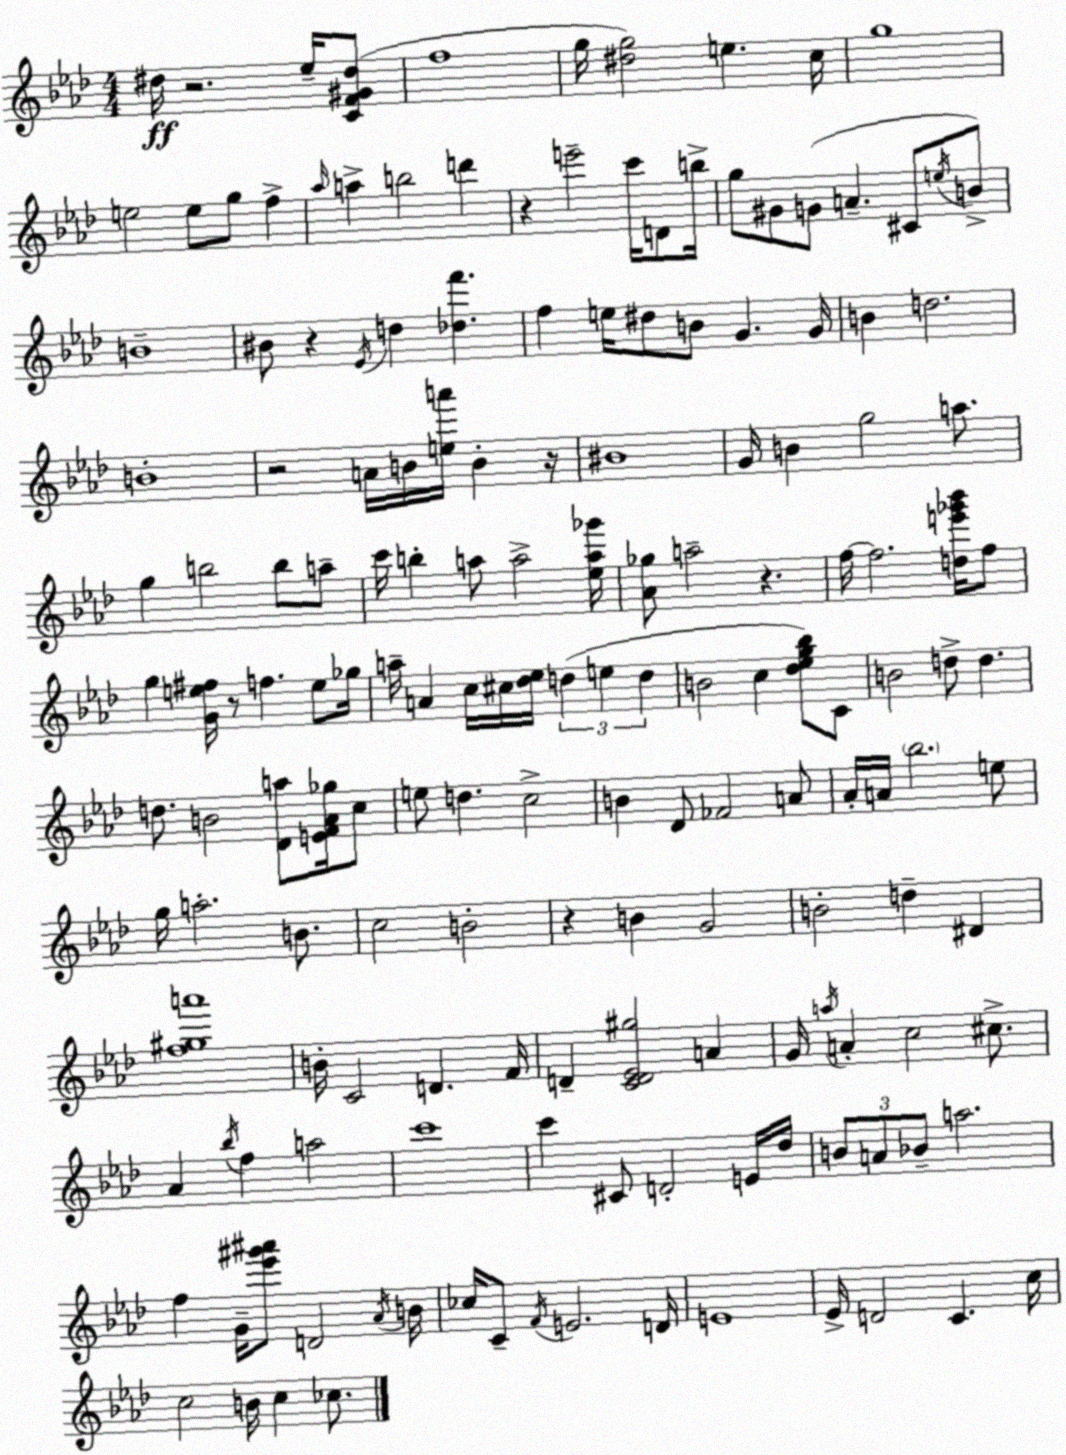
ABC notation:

X:1
T:
M:4/4
L:1/8
K:Ab
!ff!^d/2 z6 !tenuto!e/2 ([CF^G^d] | f8 | g/2 [^dg]4) =e3 c/2 | g8 |
=e4 =e g !accent!f2 | {a/2} !accent!=a2 =b4 =d'2 | z2 !tenuto!=e'4 c'/2 =D !accent!=b/2 | g ^G (=G !tenuto!=A3 ^C {/=e/2} !accent!=B) |
!tenuto!=B8 | ^B z2 {/E/2} =d2 [_df']3 | f2 =e/2 ^d =B G3 G/2 | =B2 =d6 |
.=B8 | z4 =A/2 =B/2 [=e=a']/2 .=B2 z/2 | ^B8 | G/2 =B2 g4 =a3/2 |
g2 =b4 =b !tenuto!=a | c'/2 .=b2 =a !accent!=a4 [e=a_g']/2 | [A_g] !tenuto!=a4 z3 | f/2- f6 [=d=e'_g'b']/2 f |
g2 [G=e^f]/2 z =f3 =e _g/2 | !tenuto!=a/2 =A2 c/2 ^c/2 [de]/2 (3(=d2 =e2 =d2 | =B4 c2 [deg_b]) C | =B4 !accent!=d =d3 |
=d3/2 =B4 [_D=a] [=EF_A_g]/2 c | =e =d3 !accent!c4 | =B2 D _F4 =A | .A/2 =A/2 b6 =e |
g/2 .=a6 =B3/2 | c4 .=B4 | z2 =B2 G4 | .=B4 !tenuto!=d2 ^D2 |
[f^g=a']8 | .=B/2 C4 =D3 F/2 | !tenuto!=D2 [C=DE^g]4 =A2 | G/2 {/=a/2} .=A2 c4 !accent!^c3/2 |
A2 {/b/2} f2 =a4 | c'8 | c'2 ^C .=D4 =E/2 _d/2 | (3=B =A !tenuto!_B =a6 |
f2 !tenuto!G/2 [e'^g'^a'] =D4 {/_A/2} =B/2 | _c/2 !tenuto!=C {/F/2} =E6 =D/2 | =E8 | !accent!E/2 =D4 C3 c/2 |
c4 =B/2 c2 _c3/2 |]